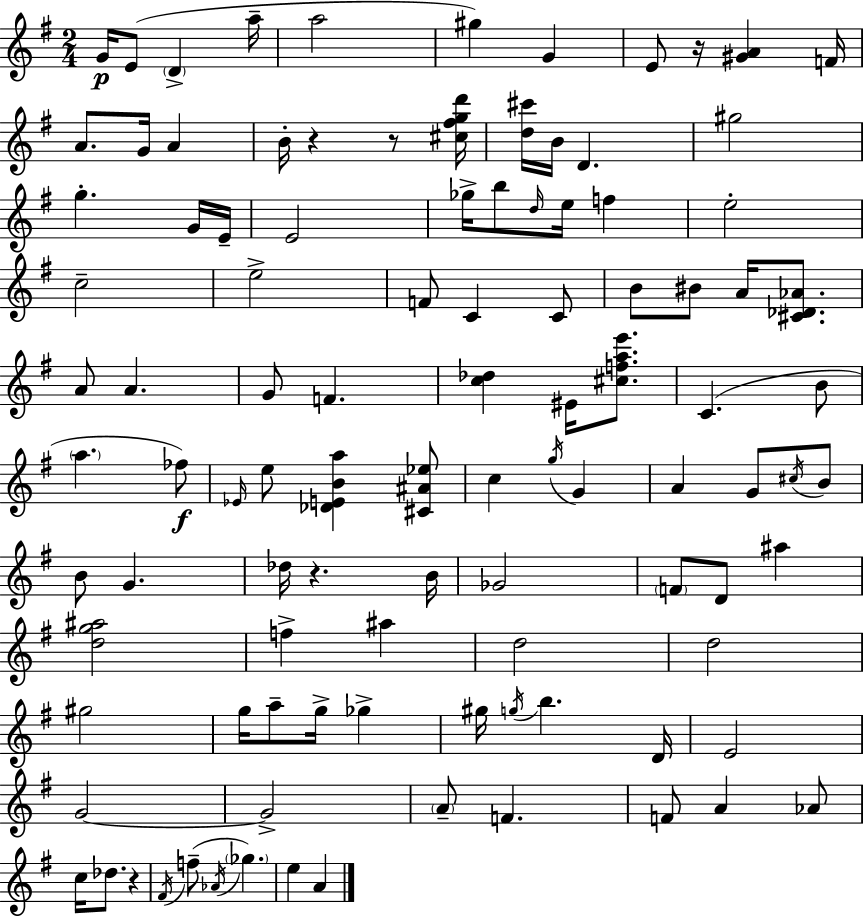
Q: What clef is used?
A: treble